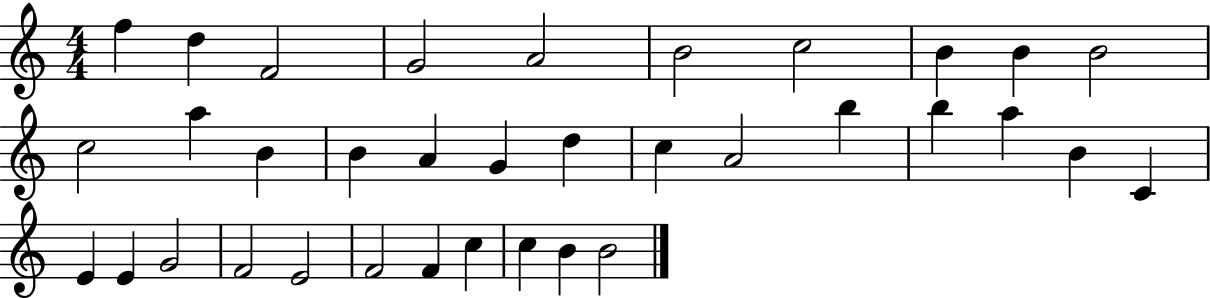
F5/q D5/q F4/h G4/h A4/h B4/h C5/h B4/q B4/q B4/h C5/h A5/q B4/q B4/q A4/q G4/q D5/q C5/q A4/h B5/q B5/q A5/q B4/q C4/q E4/q E4/q G4/h F4/h E4/h F4/h F4/q C5/q C5/q B4/q B4/h